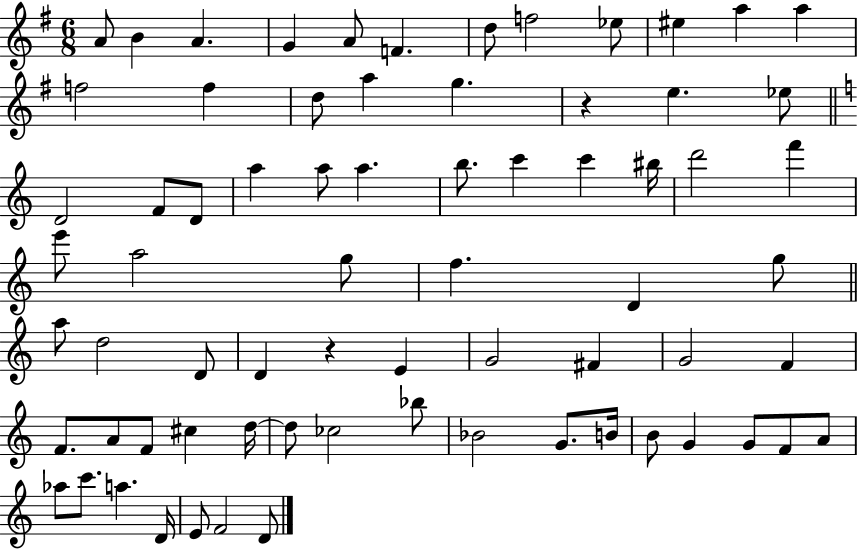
A4/e B4/q A4/q. G4/q A4/e F4/q. D5/e F5/h Eb5/e E#5/q A5/q A5/q F5/h F5/q D5/e A5/q G5/q. R/q E5/q. Eb5/e D4/h F4/e D4/e A5/q A5/e A5/q. B5/e. C6/q C6/q B#5/s D6/h F6/q E6/e A5/h G5/e F5/q. D4/q G5/e A5/e D5/h D4/e D4/q R/q E4/q G4/h F#4/q G4/h F4/q F4/e. A4/e F4/e C#5/q D5/s D5/e Cb5/h Bb5/e Bb4/h G4/e. B4/s B4/e G4/q G4/e F4/e A4/e Ab5/e C6/e. A5/q. D4/s E4/e F4/h D4/e